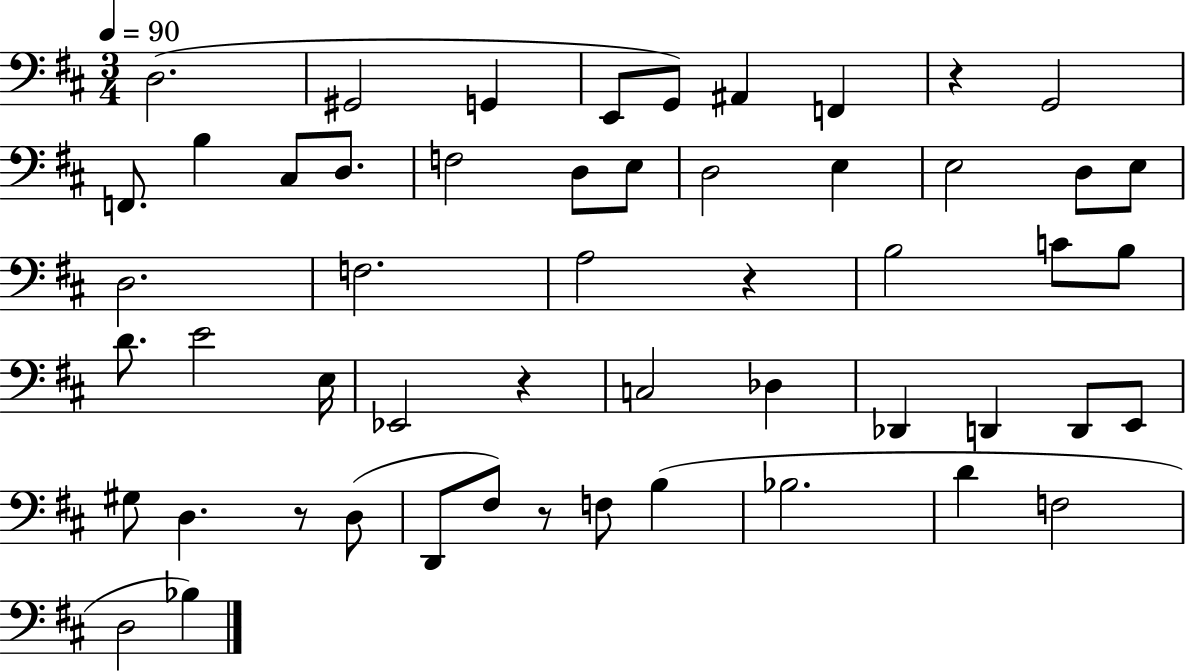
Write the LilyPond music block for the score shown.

{
  \clef bass
  \numericTimeSignature
  \time 3/4
  \key d \major
  \tempo 4 = 90
  d2.( | gis,2 g,4 | e,8 g,8) ais,4 f,4 | r4 g,2 | \break f,8. b4 cis8 d8. | f2 d8 e8 | d2 e4 | e2 d8 e8 | \break d2. | f2. | a2 r4 | b2 c'8 b8 | \break d'8. e'2 e16 | ees,2 r4 | c2 des4 | des,4 d,4 d,8 e,8 | \break gis8 d4. r8 d8( | d,8 fis8) r8 f8 b4( | bes2. | d'4 f2 | \break d2 bes4) | \bar "|."
}